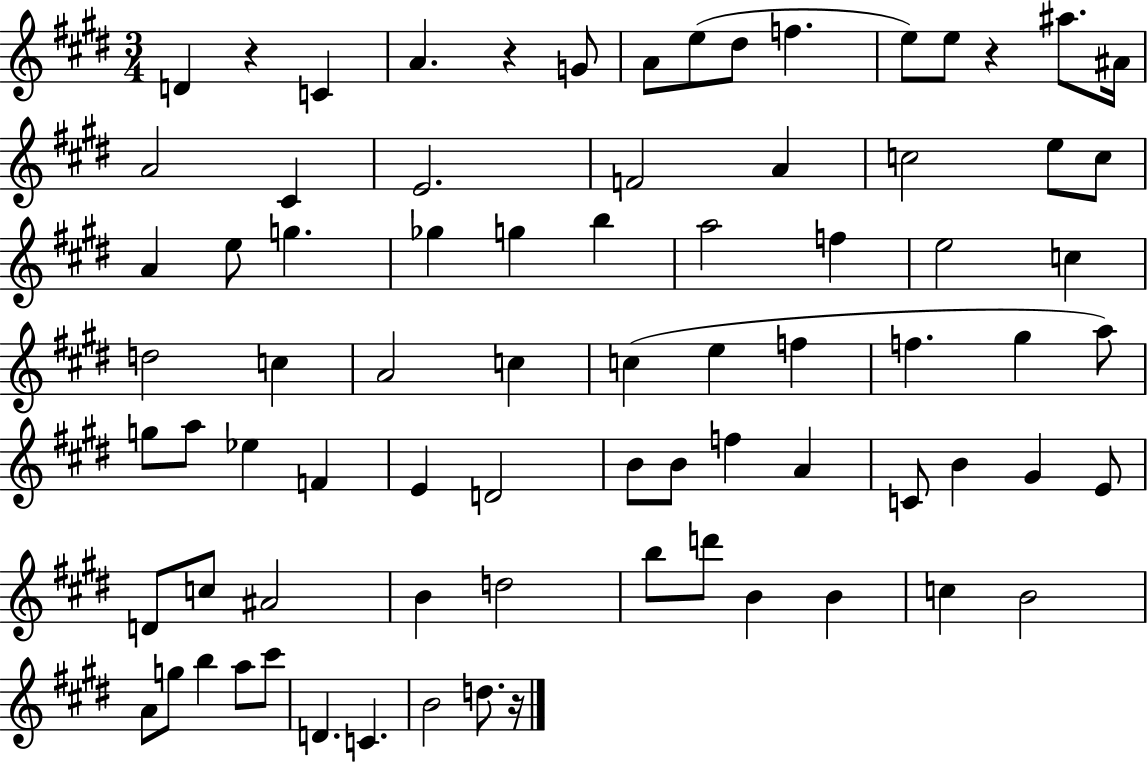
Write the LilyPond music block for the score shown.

{
  \clef treble
  \numericTimeSignature
  \time 3/4
  \key e \major
  d'4 r4 c'4 | a'4. r4 g'8 | a'8 e''8( dis''8 f''4. | e''8) e''8 r4 ais''8. ais'16 | \break a'2 cis'4 | e'2. | f'2 a'4 | c''2 e''8 c''8 | \break a'4 e''8 g''4. | ges''4 g''4 b''4 | a''2 f''4 | e''2 c''4 | \break d''2 c''4 | a'2 c''4 | c''4( e''4 f''4 | f''4. gis''4 a''8) | \break g''8 a''8 ees''4 f'4 | e'4 d'2 | b'8 b'8 f''4 a'4 | c'8 b'4 gis'4 e'8 | \break d'8 c''8 ais'2 | b'4 d''2 | b''8 d'''8 b'4 b'4 | c''4 b'2 | \break a'8 g''8 b''4 a''8 cis'''8 | d'4. c'4. | b'2 d''8. r16 | \bar "|."
}